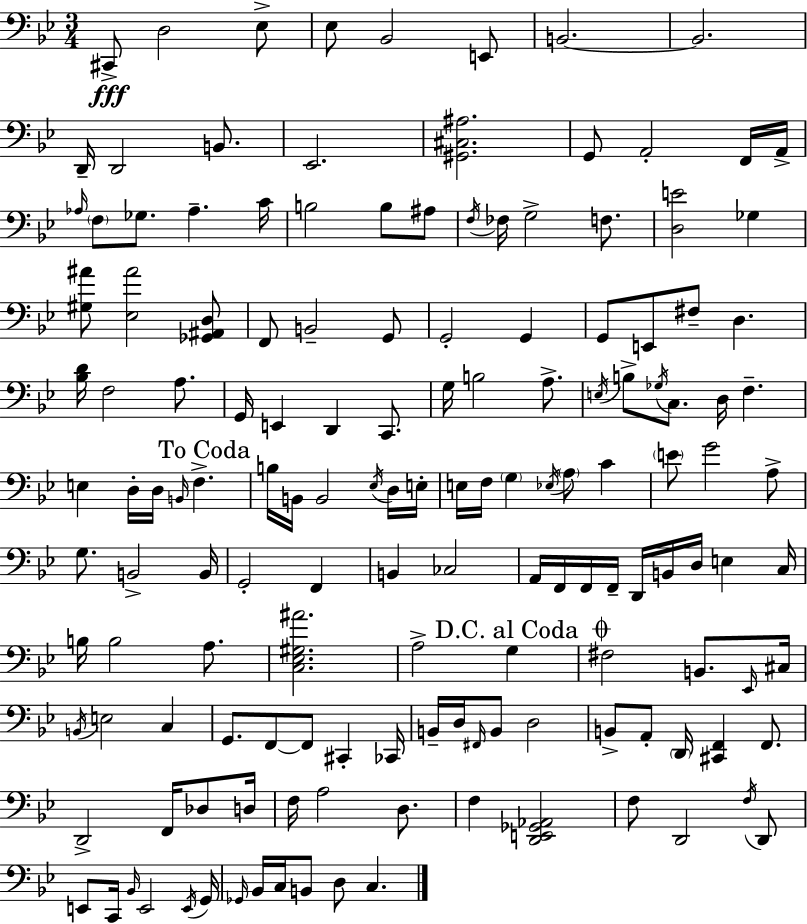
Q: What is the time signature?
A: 3/4